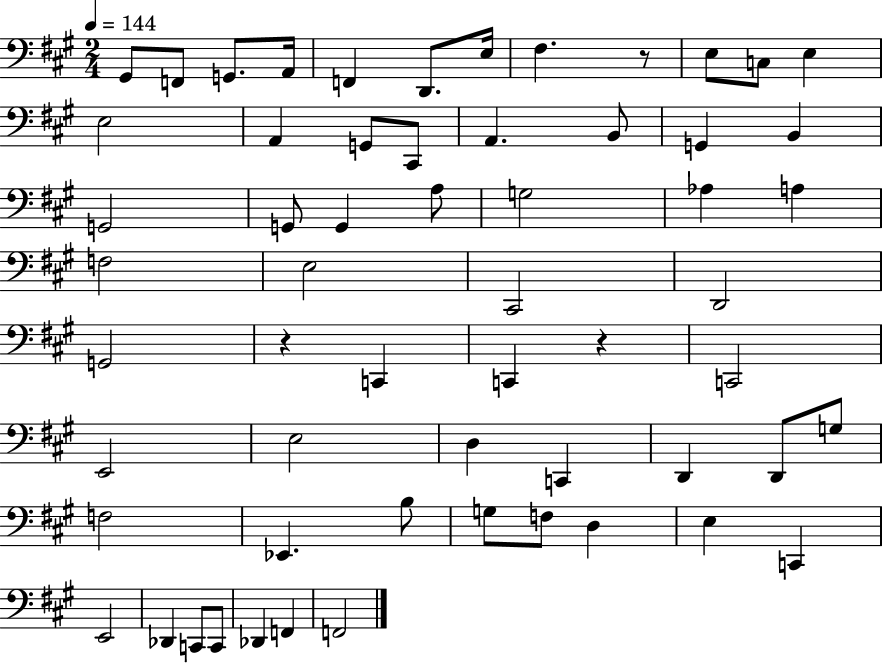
G#2/e F2/e G2/e. A2/s F2/q D2/e. E3/s F#3/q. R/e E3/e C3/e E3/q E3/h A2/q G2/e C#2/e A2/q. B2/e G2/q B2/q G2/h G2/e G2/q A3/e G3/h Ab3/q A3/q F3/h E3/h C#2/h D2/h G2/h R/q C2/q C2/q R/q C2/h E2/h E3/h D3/q C2/q D2/q D2/e G3/e F3/h Eb2/q. B3/e G3/e F3/e D3/q E3/q C2/q E2/h Db2/q C2/e C2/e Db2/q F2/q F2/h